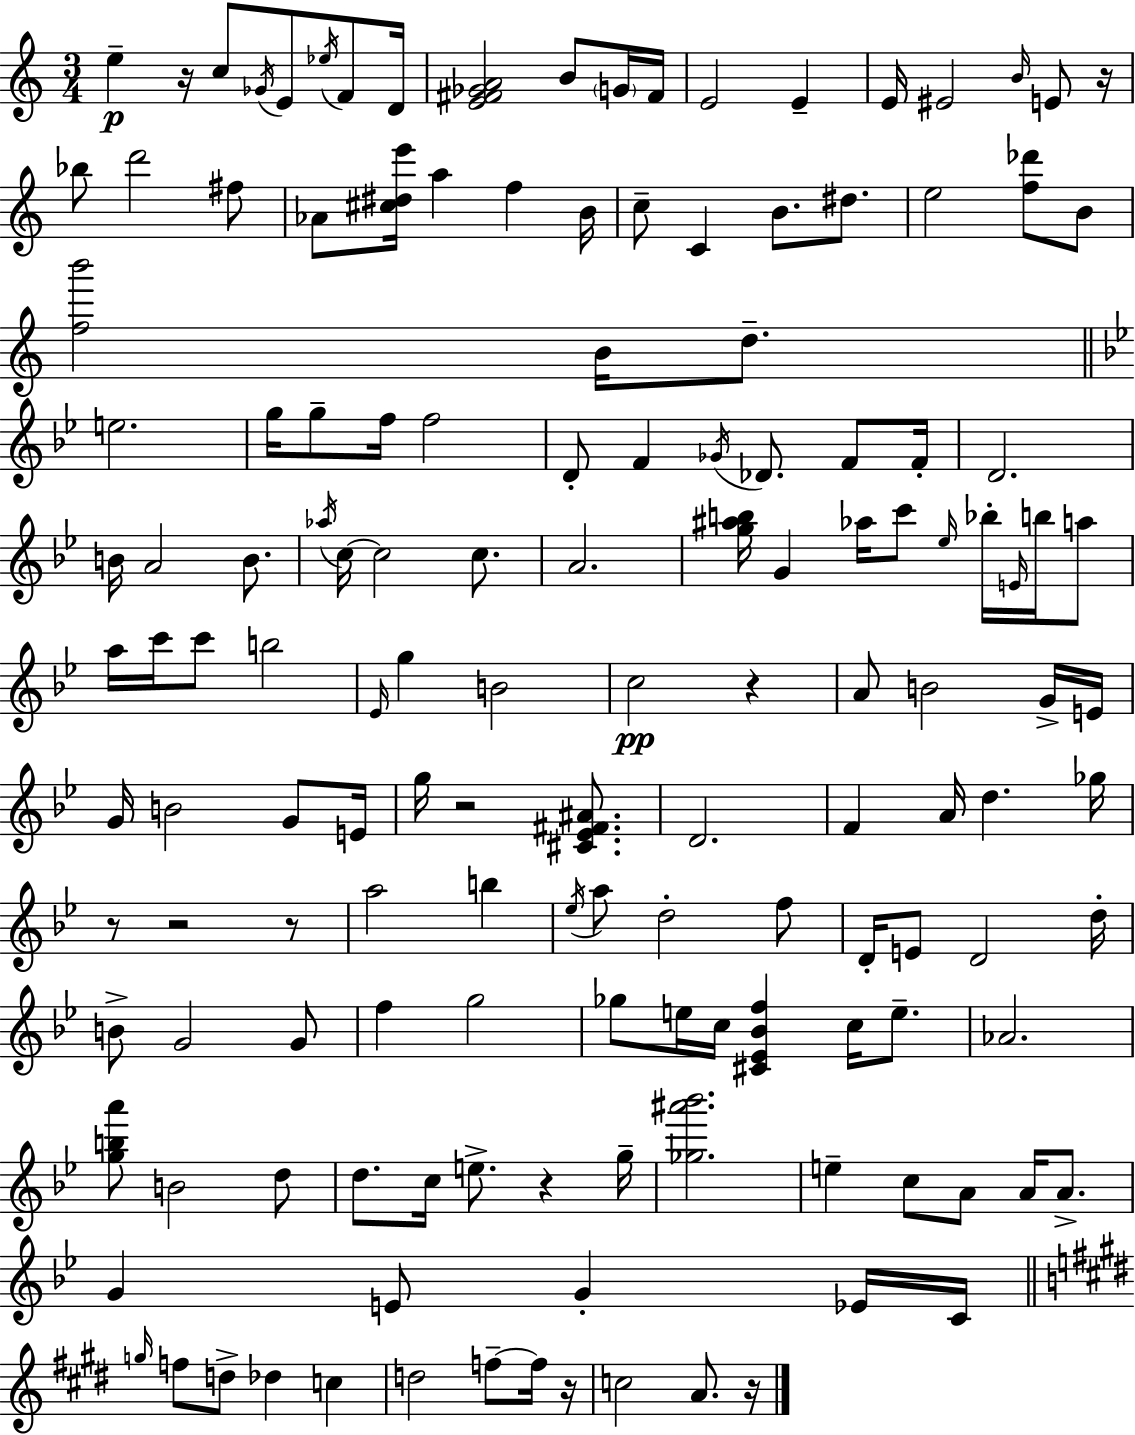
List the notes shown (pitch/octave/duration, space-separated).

E5/q R/s C5/e {Gb4/s} E4/e {Eb5/s} F4/e D4/s [E4,F#4,Gb4,A4]/h B4/e G4/s F#4/s E4/h E4/q E4/s E#4/h {B4/s} E4/e R/s Bb5/e D6/h F#5/e Ab4/e [C#5,D#5,E6]/s A5/q F5/q B4/s C5/e C4/q B4/e. D#5/e. E5/h [F5,Db6]/e B4/e [F5,B6]/h B4/s D5/e. E5/h. G5/s G5/e F5/s F5/h D4/e F4/q {Gb4/s} Db4/e. F4/e F4/s D4/h. B4/s A4/h B4/e. {Ab5/s} C5/s C5/h C5/e. A4/h. [G5,A#5,B5]/s G4/q Ab5/s C6/e {Eb5/s} Bb5/s {E4/s} B5/s A5/e A5/s C6/s C6/e B5/h {Eb4/s} G5/q B4/h C5/h R/q A4/e B4/h G4/s E4/s G4/s B4/h G4/e E4/s G5/s R/h [C#4,Eb4,F#4,A#4]/e. D4/h. F4/q A4/s D5/q. Gb5/s R/e R/h R/e A5/h B5/q {Eb5/s} A5/e D5/h F5/e D4/s E4/e D4/h D5/s B4/e G4/h G4/e F5/q G5/h Gb5/e E5/s C5/s [C#4,Eb4,Bb4,F5]/q C5/s E5/e. Ab4/h. [G5,B5,A6]/e B4/h D5/e D5/e. C5/s E5/e. R/q G5/s [Gb5,A#6,Bb6]/h. E5/q C5/e A4/e A4/s A4/e. G4/q E4/e G4/q Eb4/s C4/s {G5/s} F5/e D5/e Db5/q C5/q D5/h F5/e F5/s R/s C5/h A4/e. R/s